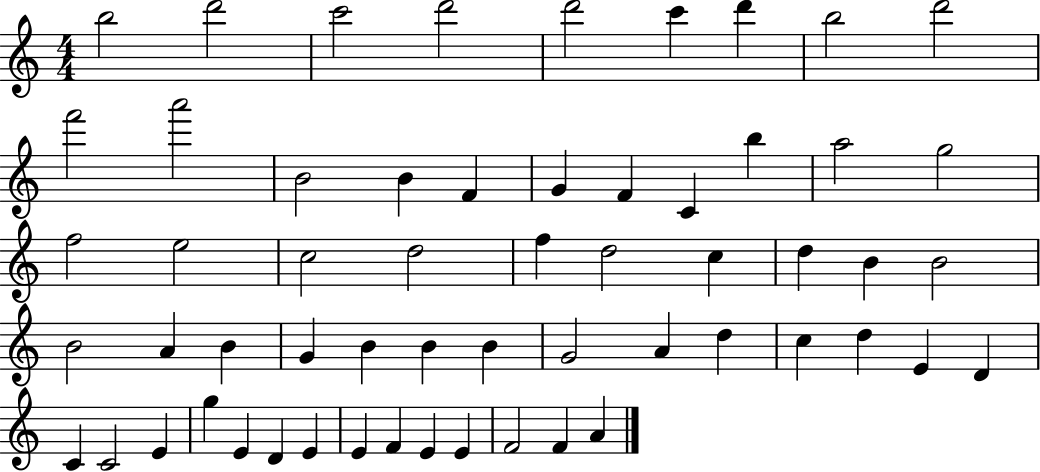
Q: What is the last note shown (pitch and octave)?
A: A4